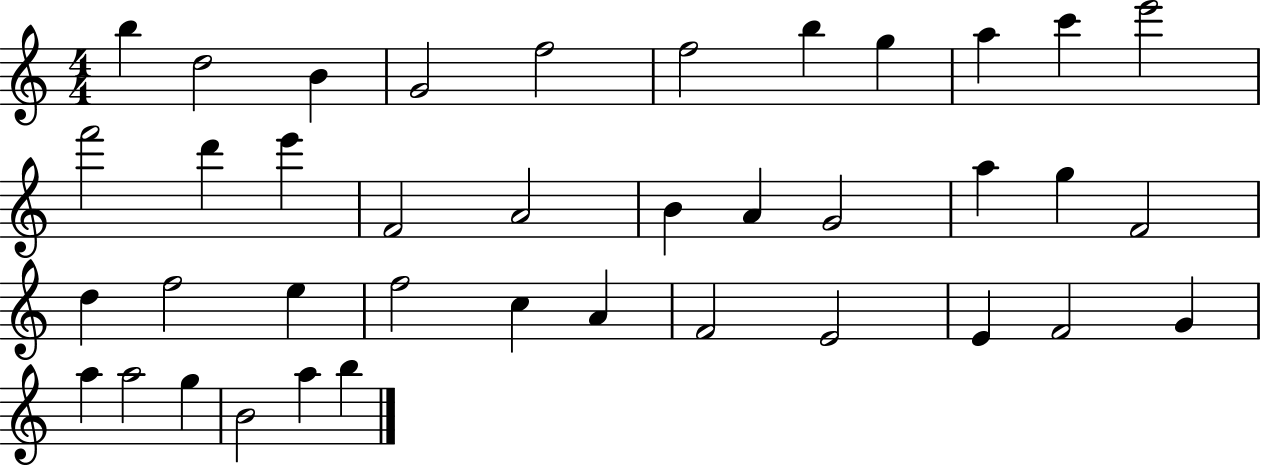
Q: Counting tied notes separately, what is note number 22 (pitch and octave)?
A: F4